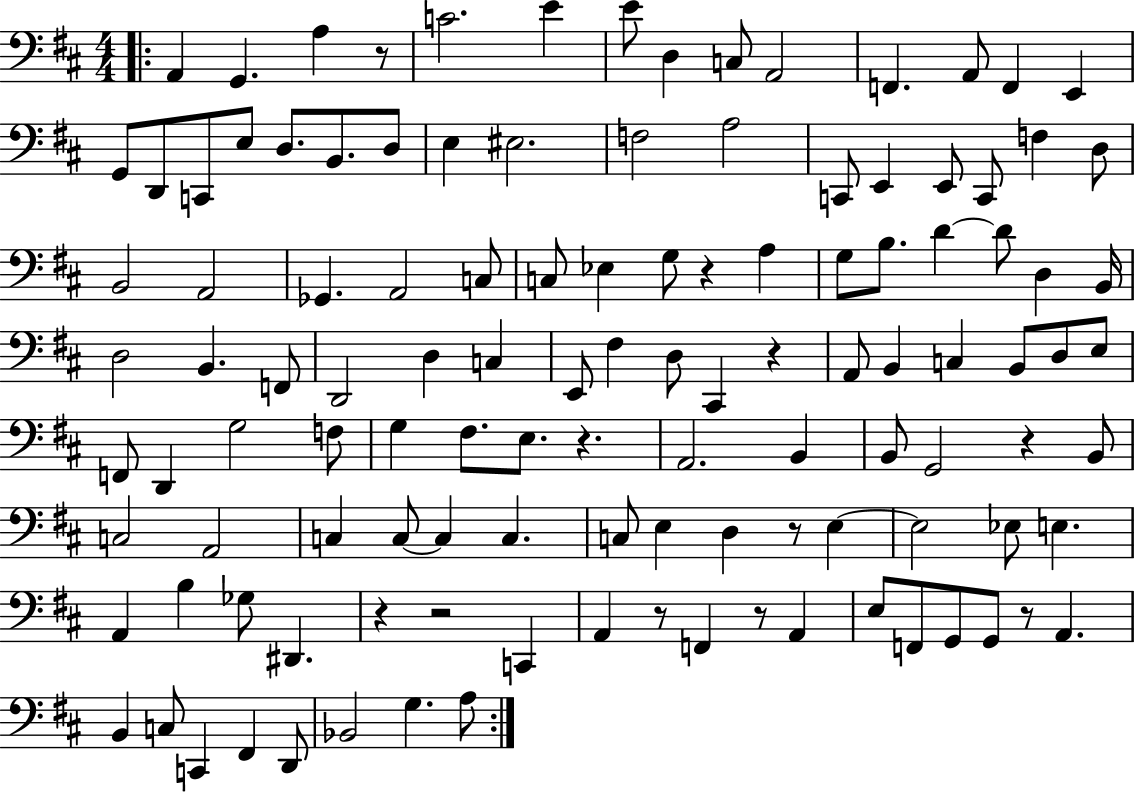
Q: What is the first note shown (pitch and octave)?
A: A2